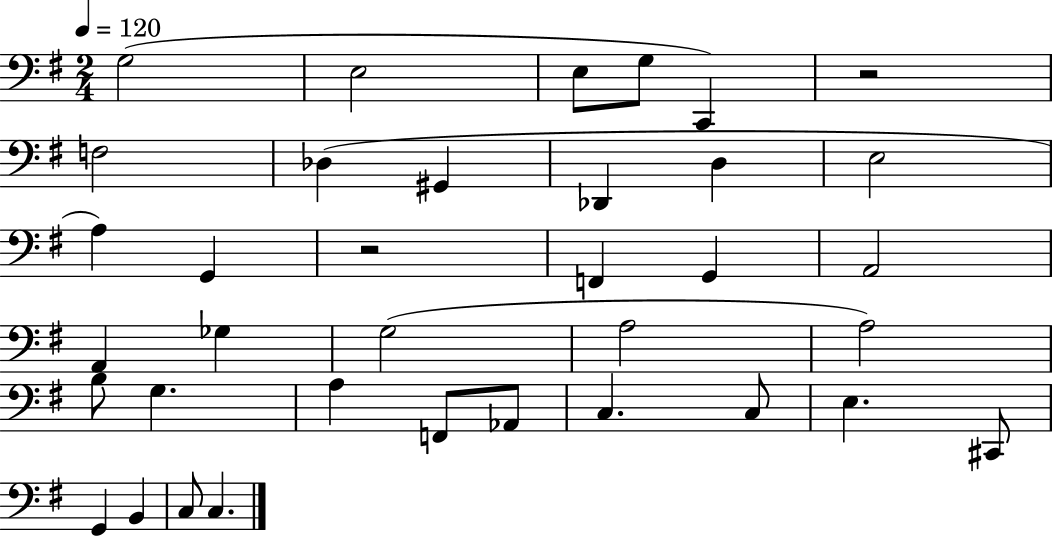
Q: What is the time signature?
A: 2/4